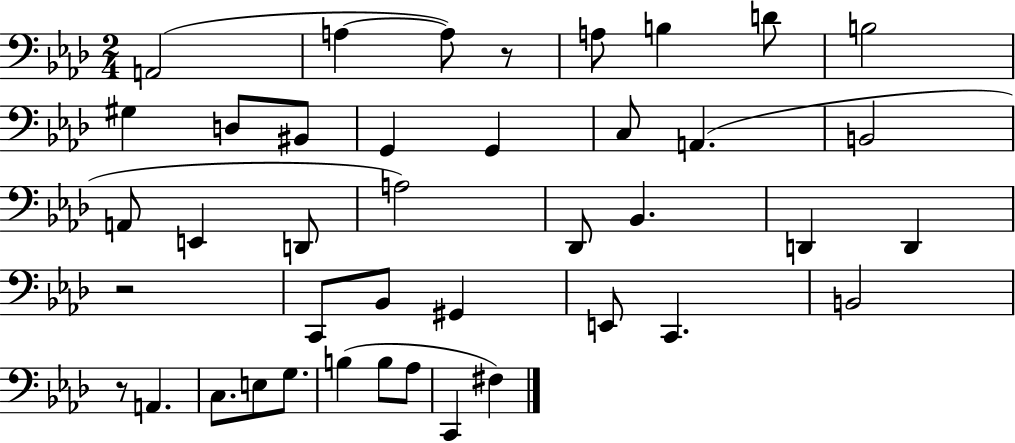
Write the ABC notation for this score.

X:1
T:
M:2/4
L:1/8
K:Ab clef=bass
(=A,,4 | =A,2- =A,) z | =A, =B,2 =D | =B,4 |
^G,2 =D, ^B,, | G,,2 G,,2 | C, (=A,,3 | =B,,4 |
=A,, =E,,2 =D,, | =A,4) | D,, B,,3 | =D,,2 =D,,2 |
z4 | C,, B,, ^G,,2 | =E,, C,,3 | =B,,4 |
z =A,,3 | C,3/2 =E, G,3/2 | (=B,2 =B, A, | C,,2 ^F,2) |]